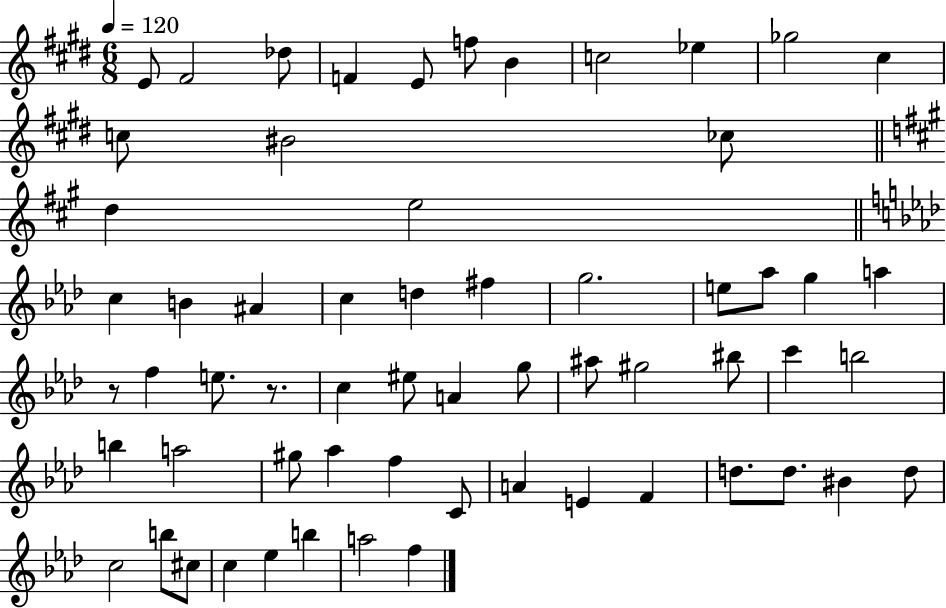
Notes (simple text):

E4/e F#4/h Db5/e F4/q E4/e F5/e B4/q C5/h Eb5/q Gb5/h C#5/q C5/e B#4/h Cb5/e D5/q E5/h C5/q B4/q A#4/q C5/q D5/q F#5/q G5/h. E5/e Ab5/e G5/q A5/q R/e F5/q E5/e. R/e. C5/q E#5/e A4/q G5/e A#5/e G#5/h B#5/e C6/q B5/h B5/q A5/h G#5/e Ab5/q F5/q C4/e A4/q E4/q F4/q D5/e. D5/e. B#4/q D5/e C5/h B5/e C#5/e C5/q Eb5/q B5/q A5/h F5/q